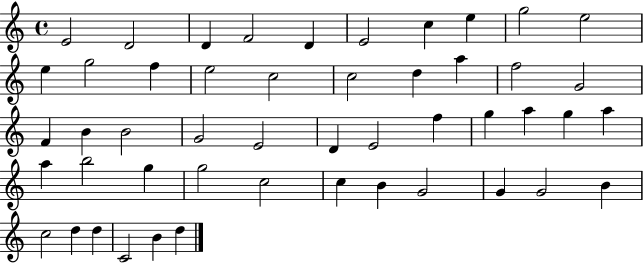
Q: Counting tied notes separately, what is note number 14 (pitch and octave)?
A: E5